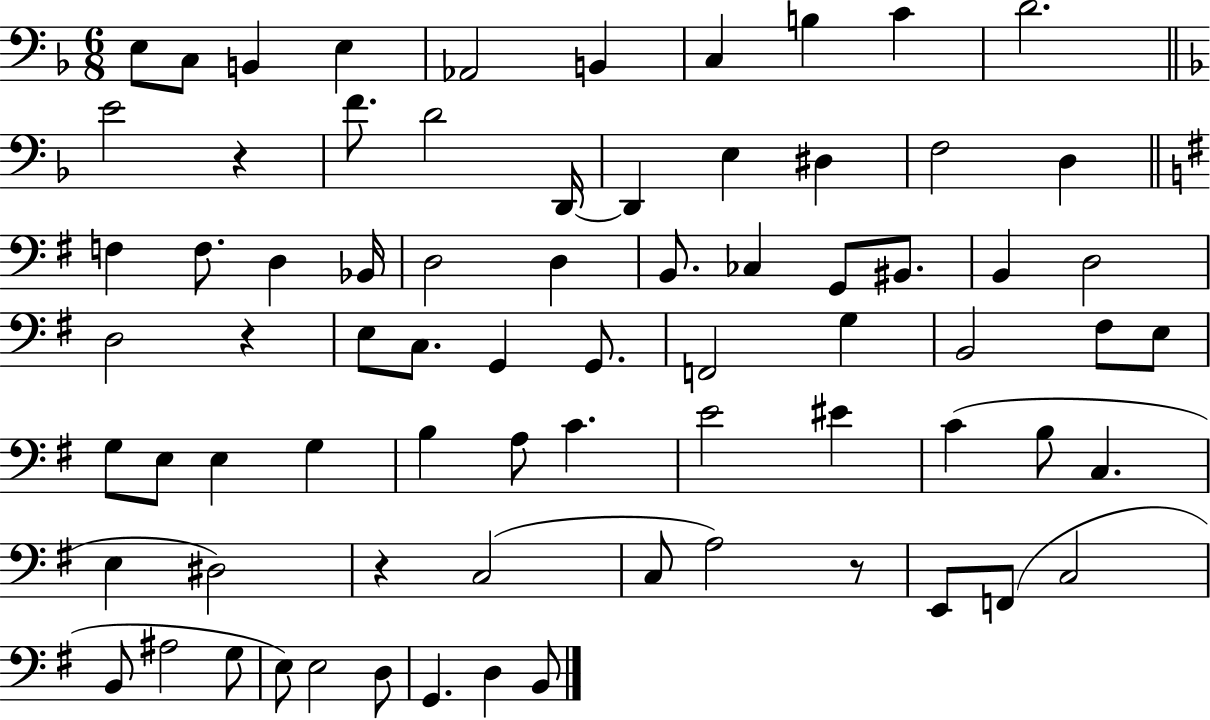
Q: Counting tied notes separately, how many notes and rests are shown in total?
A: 74